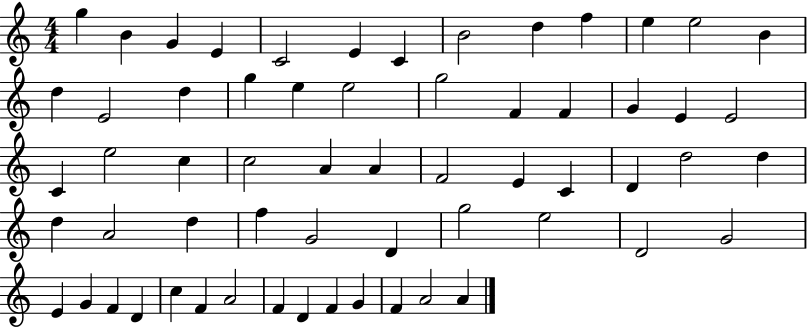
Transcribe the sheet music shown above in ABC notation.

X:1
T:
M:4/4
L:1/8
K:C
g2 B2 G2 E2 | C4 E2 C2 | B4 d2 f2 | e2 e4 B2 |
d2 E4 d2 | g2 e2 e4 | g4 F2 F2 | G2 E2 E4 |
C2 e4 c2 | c4 A2 A2 | F4 E2 C2 | D2 d4 d2 |
d2 A4 d2 | f2 G4 D2 | g4 e4 | D4 G4 |
E2 G2 F2 D2 | c2 F2 A4 | F2 D2 F2 G2 | F2 A4 A2 |]